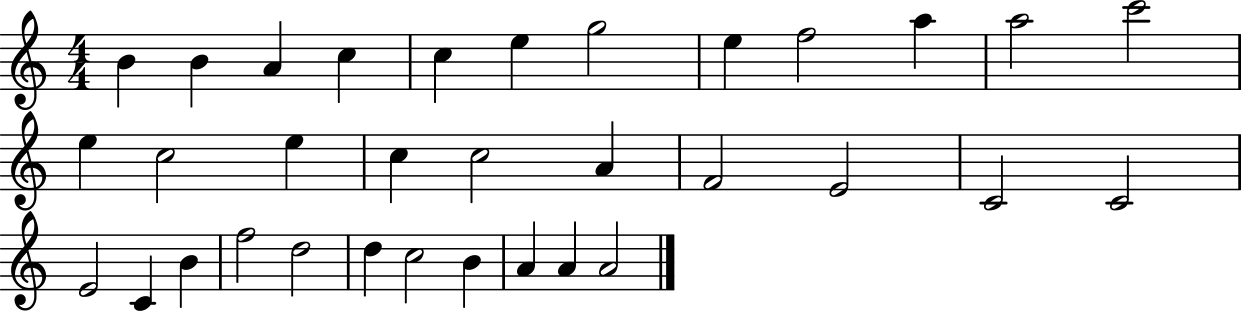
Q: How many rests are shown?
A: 0